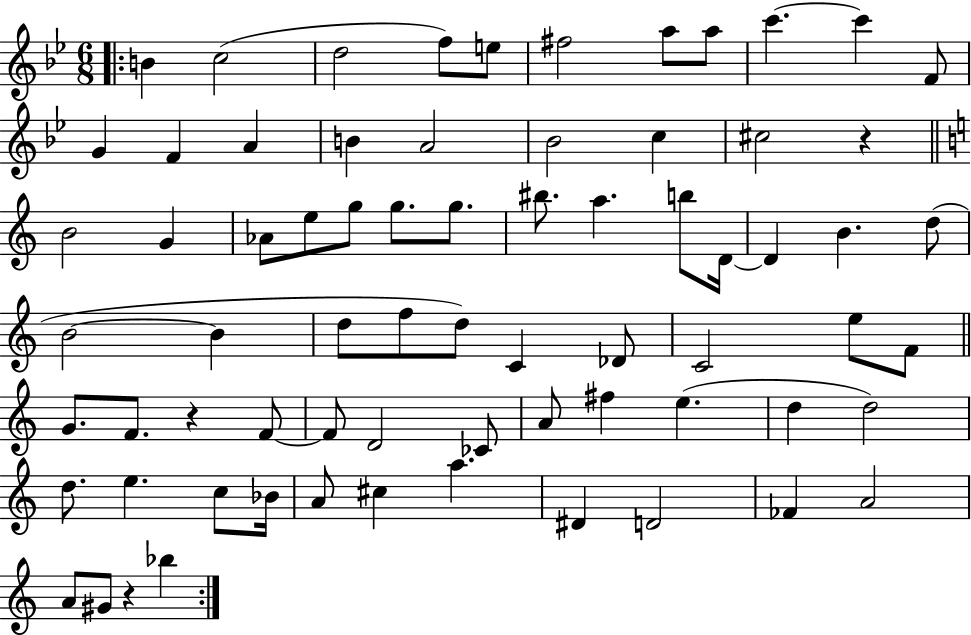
B4/q C5/h D5/h F5/e E5/e F#5/h A5/e A5/e C6/q. C6/q F4/e G4/q F4/q A4/q B4/q A4/h Bb4/h C5/q C#5/h R/q B4/h G4/q Ab4/e E5/e G5/e G5/e. G5/e. B#5/e. A5/q. B5/e D4/s D4/q B4/q. D5/e B4/h B4/q D5/e F5/e D5/e C4/q Db4/e C4/h E5/e F4/e G4/e. F4/e. R/q F4/e F4/e D4/h Cb4/e A4/e F#5/q E5/q. D5/q D5/h D5/e. E5/q. C5/e Bb4/s A4/e C#5/q A5/q. D#4/q D4/h Fb4/q A4/h A4/e G#4/e R/q Bb5/q